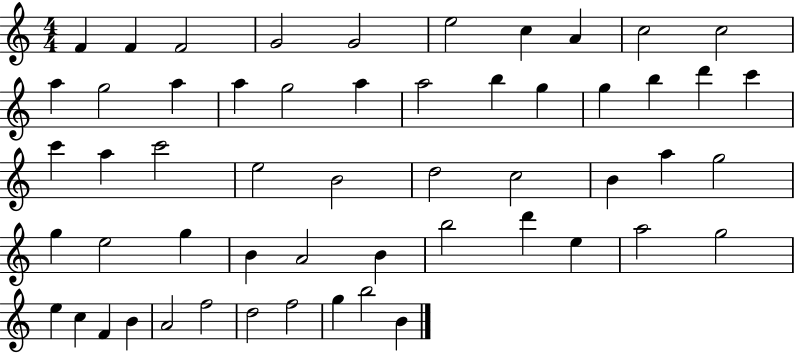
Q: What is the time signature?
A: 4/4